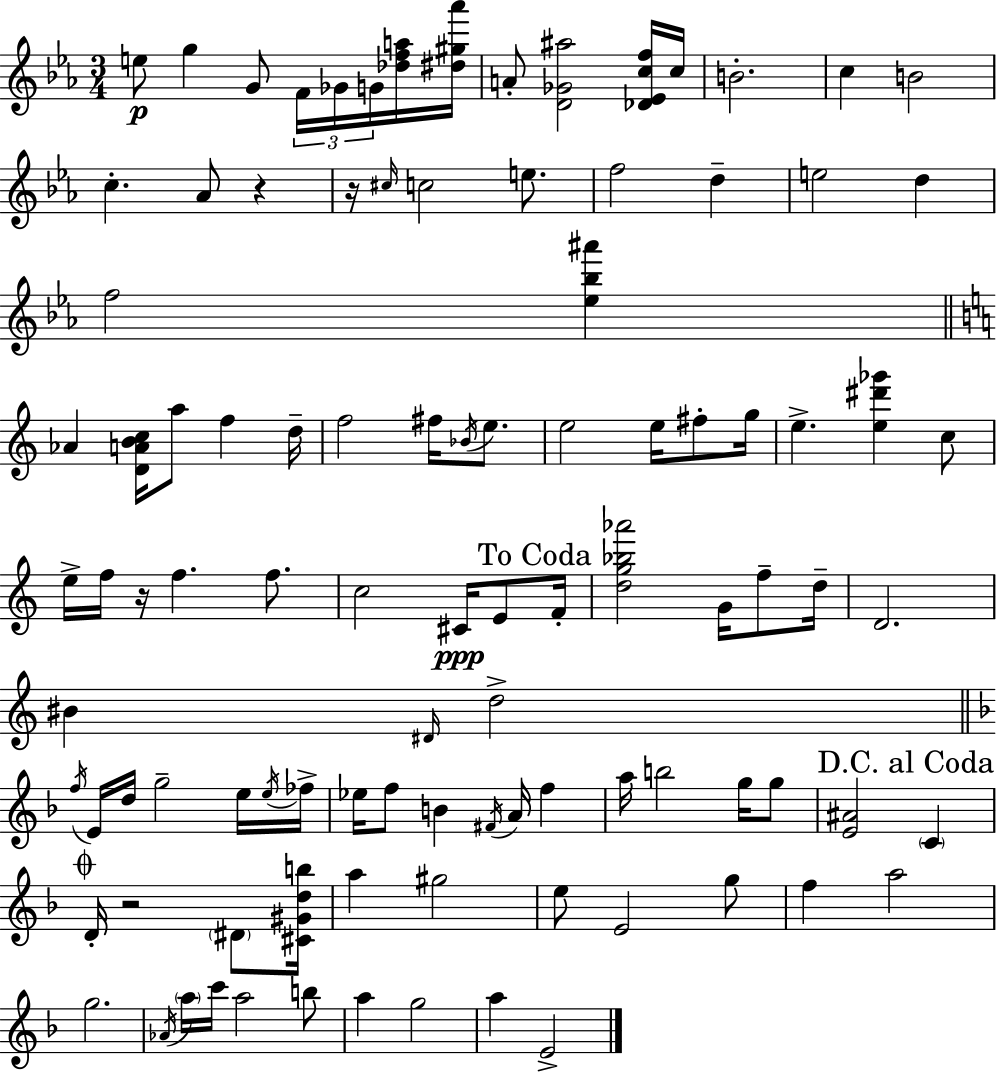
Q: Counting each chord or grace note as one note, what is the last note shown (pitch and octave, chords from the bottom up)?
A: E4